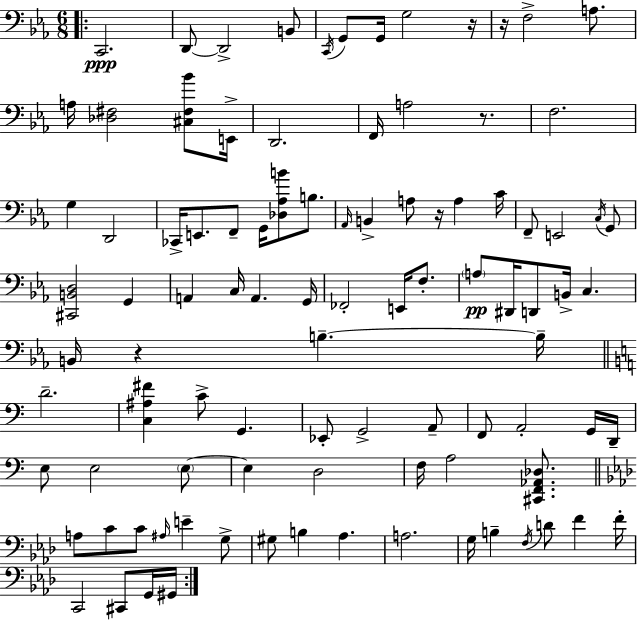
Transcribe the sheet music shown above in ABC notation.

X:1
T:
M:6/8
L:1/8
K:Cm clef=bass
|: !ppp!C,,6 | D,,- !accent!D,,4 =B,, | {/C,,/2} G,, G,,/2 G,4 z/2 | z/2 !accent!F,4 =A,3/2 |
=A,/2 [_D,^F,]4 [^C,^F,B] !accent!=E,,/2 | D,,6 | F,,/2 =A,4 z3/2 | F,6 |
G,2 D,,4 | !accent!_C,,/2 =E,,3/2 !tenuto!F,, G,,/2 [_D,A,=B] =B,3/2 | {A,,/2} !accent!=B,,2 =A, z/2 =A,2 C/2 | !tenuto!F,, =E,,4 {/C,/2} G,, |
[^C,,=B,,D,]4 G,,2 | =A,,2 C,/2 =A,,3 G,,/2 | ._F,,4 =E,,/2 .=F,3/2 | !pp!=A, ^D,,/2 =D,, !accent!=B,,/2 C,3 |
=B,,/2 z2 !tenuto!=B,3- !tenuto!=B,/2 ||
K:Am clef=bass
!tenuto!D6 | [C,^A,^F]2 !accent!C G,,3 | ._E,, !accent!G,,4 !tenuto!A,, | F,, .A,,4 G,,/2 !tenuto!D,,/2 |
E, E,4 E,- | E,2 D,4 | F,/2 A,4 [^C,,F,,_A,,_D,]3/2 ||
K:Fm clef=bass
=A, C C {^A,/2} !tenuto!=E2 !accent!G, | ^G, =B,2 A,3 | =A,6 | G,/2 !tenuto!=B,2 {/F,/2} =D F2 .F/2 |
C,,4 ^C,, G,,/2 ^G,,/2 :|